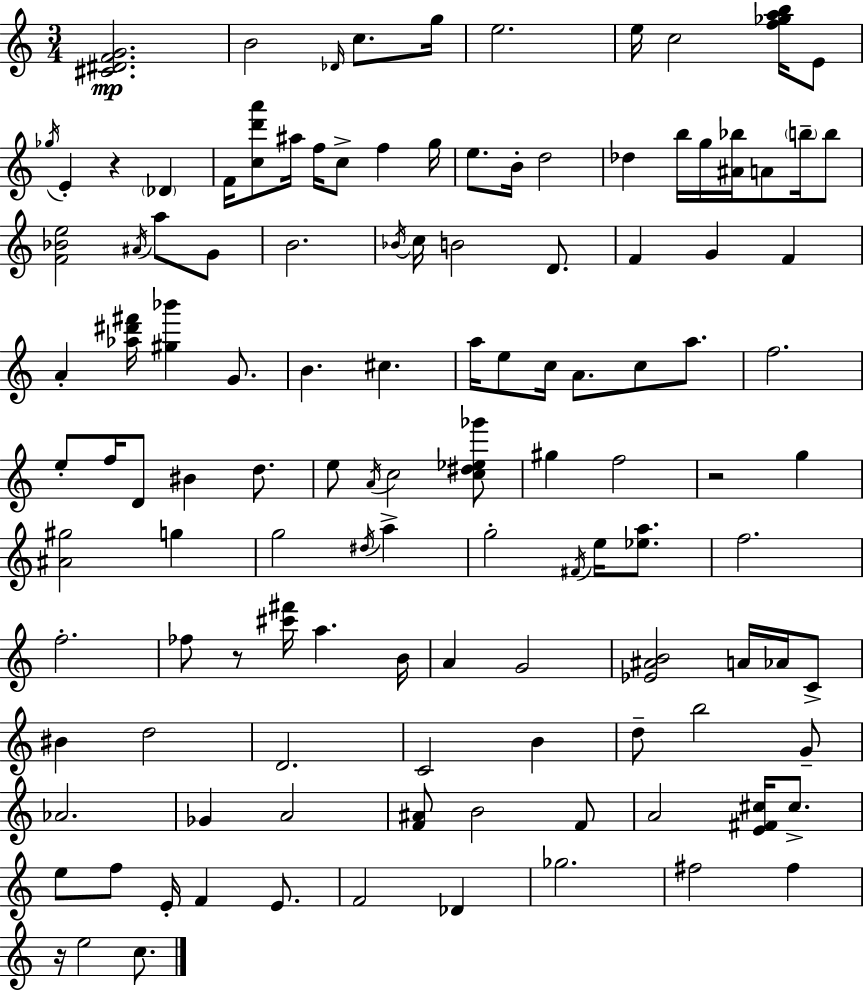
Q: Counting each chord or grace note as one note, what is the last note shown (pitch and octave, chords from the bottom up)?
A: C5